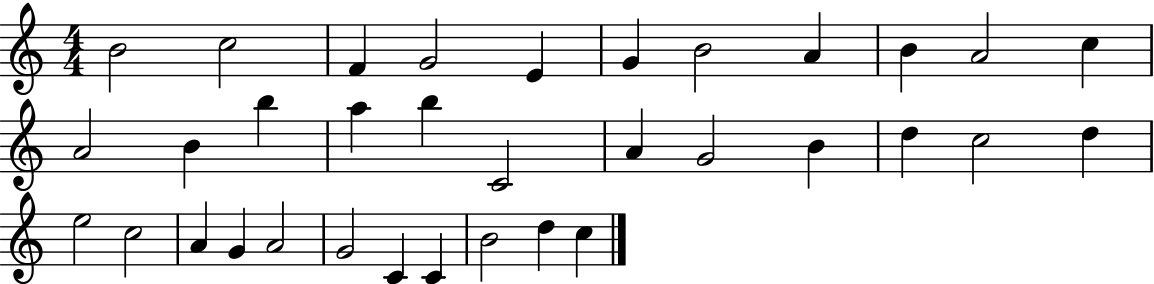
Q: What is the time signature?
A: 4/4